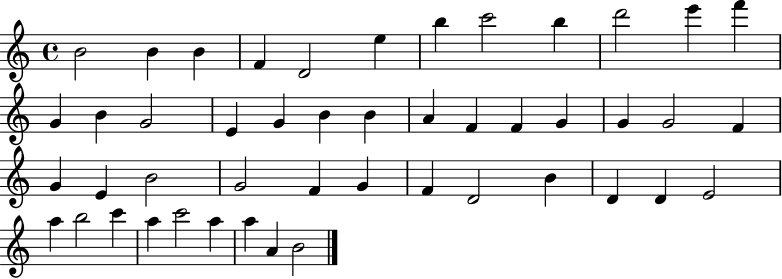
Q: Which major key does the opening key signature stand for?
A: C major